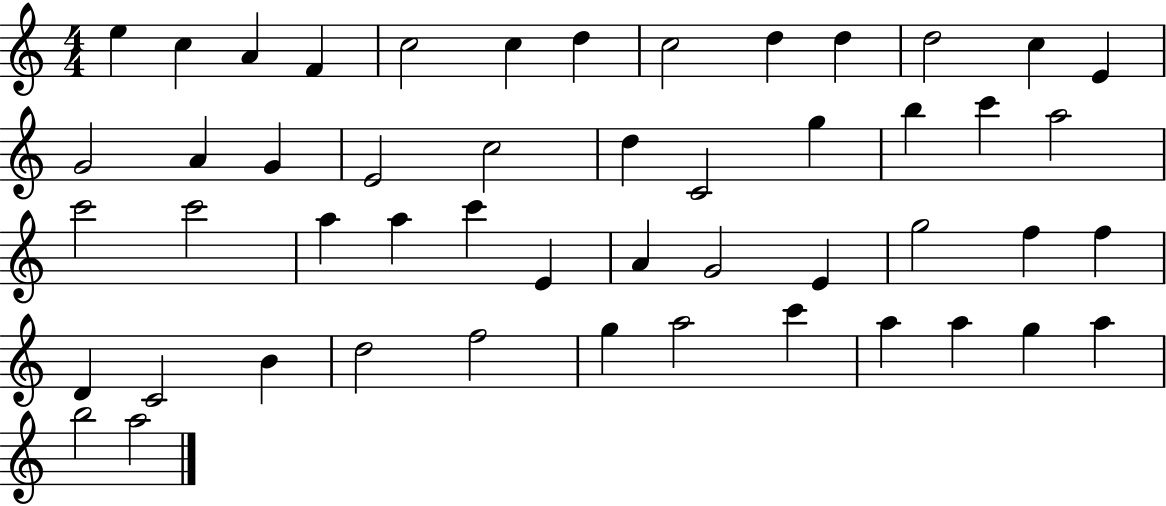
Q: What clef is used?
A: treble